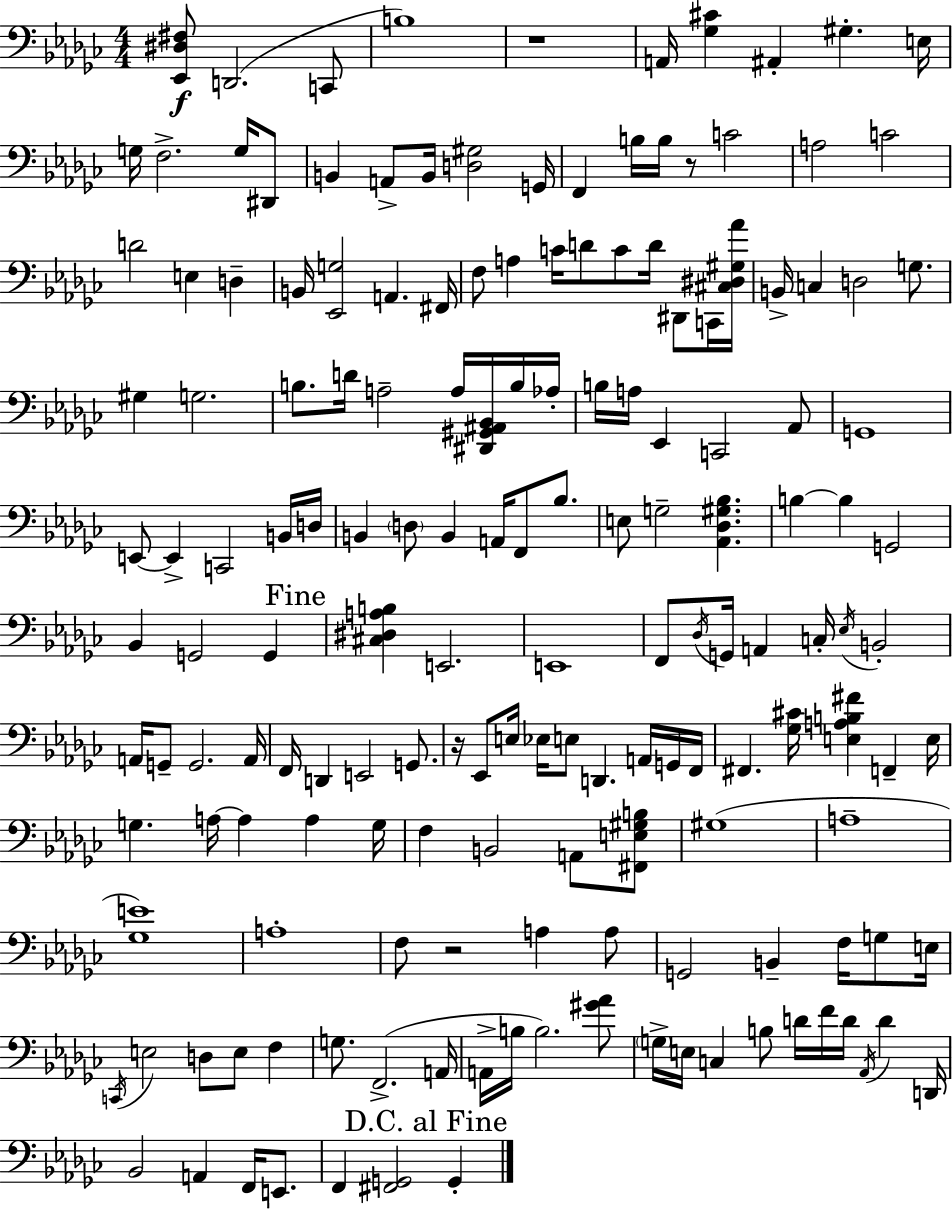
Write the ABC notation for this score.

X:1
T:
M:4/4
L:1/8
K:Ebm clef=bass
!f![E,,^D,^F,] (=D,,6 =C,, | =B,8) | z8 | =A,,/2 [G,^C]2 .^A,,2 .^G,3 =E,/2 |
=G,/2 !accent!F,6 =G,/2 ^D,, | =B,,2 !accent!=A,, =B,,/2 [=D,^G,]4 =G,,/2 | F,,2 =B,/2 =B,/2 z =C4 | =A,4 =C4 |
=D4 =E,2 !tenuto!=D,2 | =B,,/2 [E,,=G,]4 =A,,3 ^F,,/2 | F, =A,2 =C/2 =D =C =D/2 ^D,, =C,,/2 [^C,^D,^G,_A]/2 | !accent!=B,,/2 =C,2 =D,4 =G,3/2 |
^G,2 =G,6 | =B,3/2 =D/2 !tenuto!=A,4 =A,/2 [^D,,^G,,^A,,_B,,]/2 =B,/2 ._A,/2 | =B,/2 =A,/2 E,,2 =C,,4 _A,, | =G,,8 |
=E,,- !accent!=E,,2 =C,,4 =B,,/2 =D,/2 | =B,,2 =D, =B,,2 =A,,/2 F,, _B,3/2 | =E, !tenuto!=G,4 [A,,D,^G,B,]3 | =B,2- =B,2 =G,,4 |
B,,2 =G,,4 =G,,2 "^Fine"| [^C,^D,=A,=B,]2 =E,,6 | =E,,8 | F,, {/D,/2} =G,,/2 =A,,2 .=C,/2 {/E,/2} .=B,,4 |
=A,,/2 !tenuto!=G,, =G,,6 =A,,/2 | F,,/2 =D,,2 =E,,4 =G,,3/2 | z/2 E,, =E,/2 _E,/2 =E, =D,,3 =A,,/2 =G,,/2 F,,/2 | ^F,,3 [G,^C]/2 [=E,=A,=B,^F]2 !tenuto!=F,,2 =E,/2 |
=G,3 =A,/2- =A,2 =A,2 =G,/2 | F,2 =B,,4 =A,, [^F,,=E,^G,=B,] | (^G,8 | !tenuto!=A,8 |
[G,=E]8) | .=A,8 | F, z4 =A,2 =A, | =G,,4 !tenuto!=B,,2 F,/2 =G, =E,/2 |
{/=C,,/2} =E,4 =D, =E, F,2 | =G,3/2 (!accent!F,,6 =A,,/2 | !accent!=A,,/2 =B,/2 =B,6) [^G_A] | !accent!=G,/2 =E,/2 =C,2 =B, =D/2 F/2 =D/2 {/A,,/2} =D2 =D,,/2 |
B,,4 =A,,2 F,,/2 =E,,3/2 | F,,2 [^F,,=G,,]4 .=G,,2 "^D.C. al Fine"|]